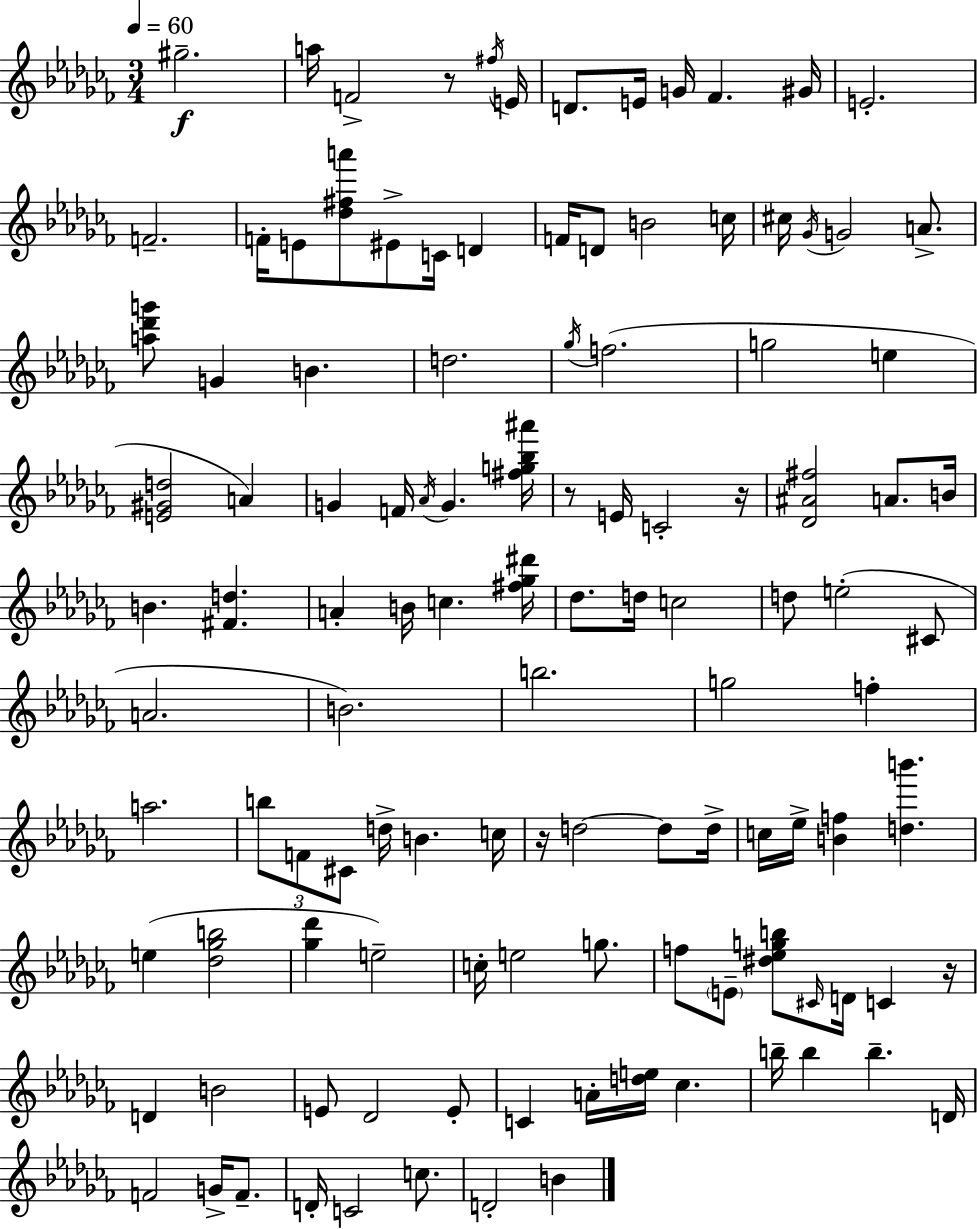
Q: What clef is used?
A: treble